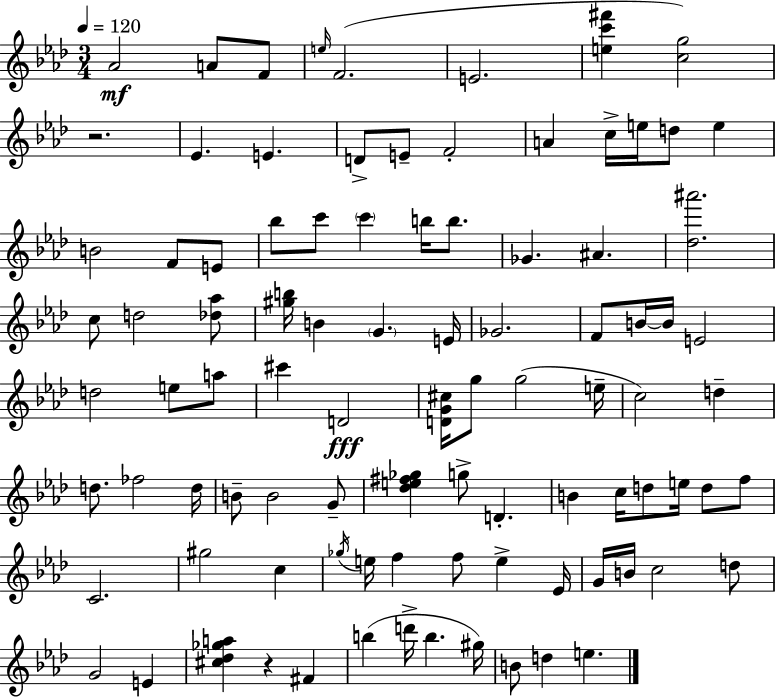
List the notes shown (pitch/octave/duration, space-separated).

Ab4/h A4/e F4/e {E5/s} F4/h. E4/h. [E5,C6,F#6]/q [C5,G5]/h R/h. Eb4/q. E4/q. D4/e E4/e F4/h A4/q C5/s E5/s D5/e E5/q B4/h F4/e E4/e Bb5/e C6/e C6/q B5/s B5/e. Gb4/q. A#4/q. [Db5,A#6]/h. C5/e D5/h [Db5,Ab5]/e [G#5,B5]/s B4/q G4/q. E4/s Gb4/h. F4/e B4/s B4/s E4/h D5/h E5/e A5/e C#6/q D4/h [D4,G4,C#5]/s G5/e G5/h E5/s C5/h D5/q D5/e. Fb5/h D5/s B4/e B4/h G4/e [Db5,E5,F#5,Gb5]/q G5/e D4/q. B4/q C5/s D5/e E5/s D5/e F5/e C4/h. G#5/h C5/q {Gb5/s} E5/s F5/q F5/e E5/q Eb4/s G4/s B4/s C5/h D5/e G4/h E4/q [C#5,Db5,Gb5,A5]/q R/q F#4/q B5/q D6/s B5/q. G#5/s B4/e D5/q E5/q.